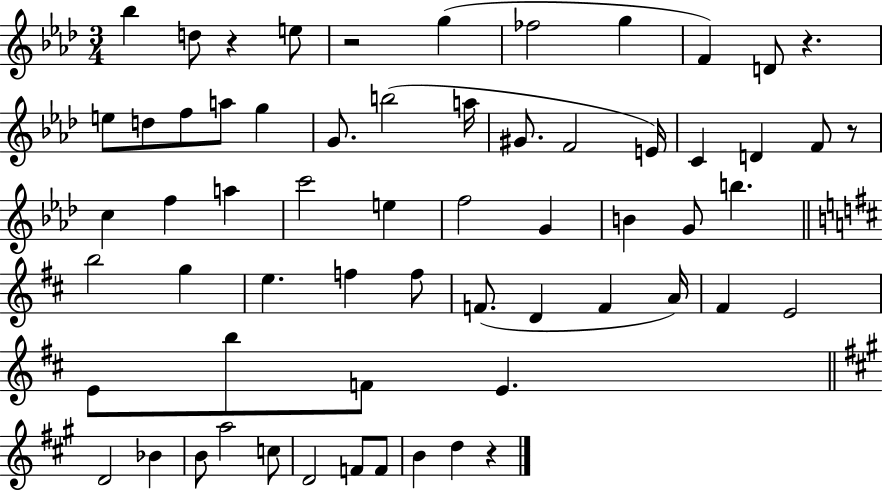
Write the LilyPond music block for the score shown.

{
  \clef treble
  \numericTimeSignature
  \time 3/4
  \key aes \major
  bes''4 d''8 r4 e''8 | r2 g''4( | fes''2 g''4 | f'4) d'8 r4. | \break e''8 d''8 f''8 a''8 g''4 | g'8. b''2( a''16 | gis'8. f'2 e'16) | c'4 d'4 f'8 r8 | \break c''4 f''4 a''4 | c'''2 e''4 | f''2 g'4 | b'4 g'8 b''4. | \break \bar "||" \break \key d \major b''2 g''4 | e''4. f''4 f''8 | f'8.( d'4 f'4 a'16) | fis'4 e'2 | \break e'8 b''8 f'8 e'4. | \bar "||" \break \key a \major d'2 bes'4 | b'8 a''2 c''8 | d'2 f'8 f'8 | b'4 d''4 r4 | \break \bar "|."
}